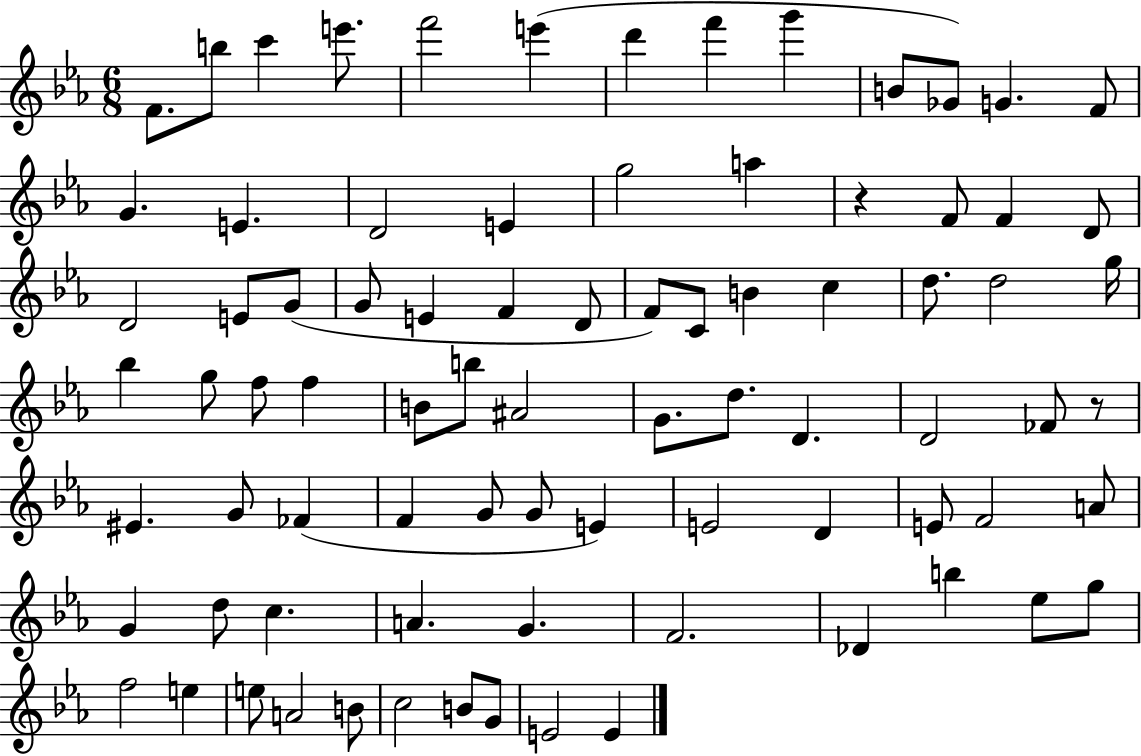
{
  \clef treble
  \numericTimeSignature
  \time 6/8
  \key ees \major
  f'8. b''8 c'''4 e'''8. | f'''2 e'''4( | d'''4 f'''4 g'''4 | b'8 ges'8) g'4. f'8 | \break g'4. e'4. | d'2 e'4 | g''2 a''4 | r4 f'8 f'4 d'8 | \break d'2 e'8 g'8( | g'8 e'4 f'4 d'8 | f'8) c'8 b'4 c''4 | d''8. d''2 g''16 | \break bes''4 g''8 f''8 f''4 | b'8 b''8 ais'2 | g'8. d''8. d'4. | d'2 fes'8 r8 | \break eis'4. g'8 fes'4( | f'4 g'8 g'8 e'4) | e'2 d'4 | e'8 f'2 a'8 | \break g'4 d''8 c''4. | a'4. g'4. | f'2. | des'4 b''4 ees''8 g''8 | \break f''2 e''4 | e''8 a'2 b'8 | c''2 b'8 g'8 | e'2 e'4 | \break \bar "|."
}